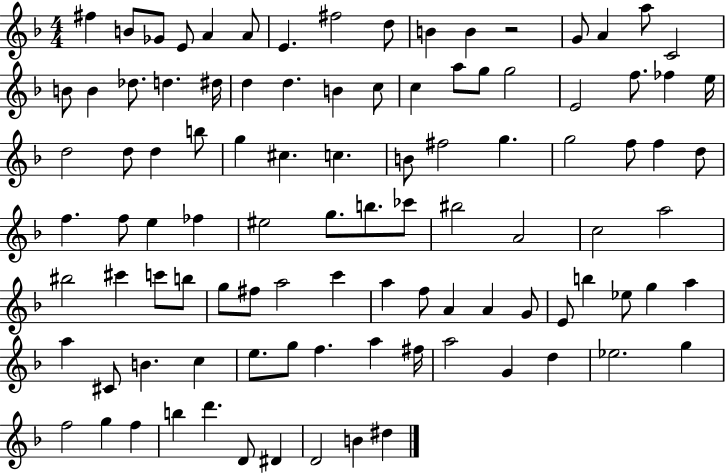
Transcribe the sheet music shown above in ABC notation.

X:1
T:
M:4/4
L:1/8
K:F
^f2 =B _G E A2 A | E3 ^f4 d | =B2 =B2 z4 | G A2 a C4 |
=B =B2 _d3/2 =d3 ^d/2 | d2 d3 =B2 c | c2 a g g4 | E4 f3/2 _f2 e/2 |
d4 d d2 =b | g2 ^c3 =c3 | =B ^f4 g3 | g4 f f2 d |
f3 f e2 _f2 | ^e4 g3/2 =b3/2 _c' | ^b4 A4 | c4 a4 |
^b4 ^c'2 =c' =b | g ^f a4 c'2 | a2 f A2 A2 G | E =b2 _e g2 a2 |
a2 ^C =B3 =c2 | e3/2 g f3 a2 ^f/2 | a4 G2 d2 | _e6 g2 |
f4 g2 f2 | =b2 d'3 D ^D2 | D4 =B2 ^d2 |]